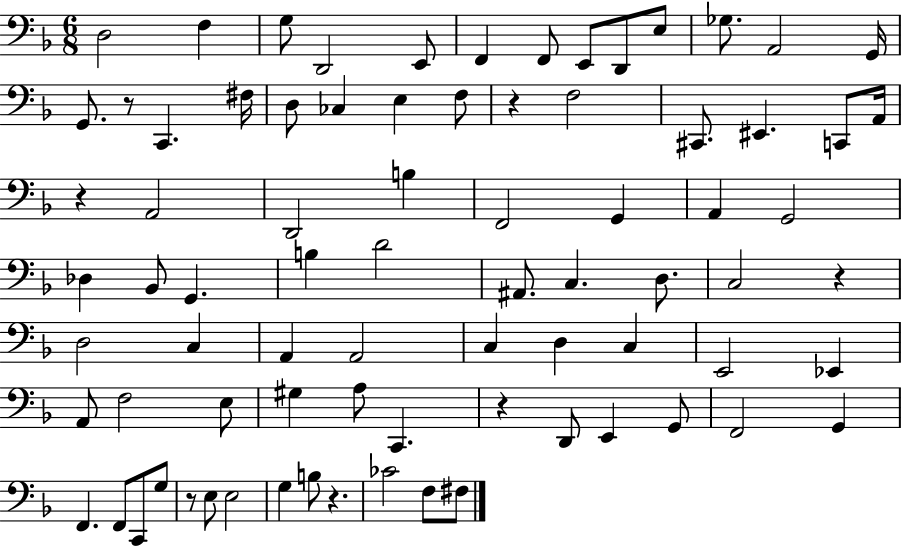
X:1
T:
M:6/8
L:1/8
K:F clef=bass
D,4 F,2 | G, D,,4 E,, | F,,2 F,, E,, D,, E, | _G,3/2 A,,4 =G,,/2 |
G,,3/2 z C,,3 ^F,/2 | D, _C,2 E,2 F, | z2 F,4 | ^C,,3/2 ^E,,3 =C,, A,,/2 |
z2 A,,4 | D,,4 =B,2 | F,,4 G,,2 | A,,2 G,,4 |
_D,2 B,, G,,3 | =B,2 D4 | ^A,,3/2 C,3 D,3/2 | C,4 z2 |
D,4 C,2 | A,,2 A,,4 | C,2 D,2 C,2 | E,,4 _E,,2 |
A,, F,4 E, | ^G,2 A, C,,3 | z2 D,, E,,2 G,, | F,,4 G,,2 |
F,,3 F,, C,, G, | z E, E,4 | G,2 =B, z3 | _C4 F, ^F, |]